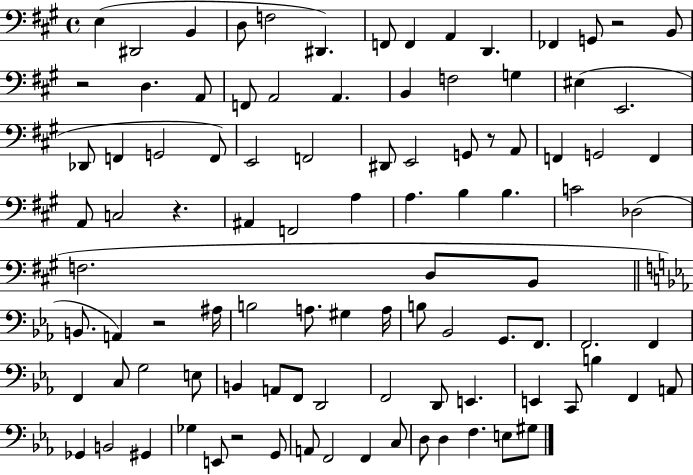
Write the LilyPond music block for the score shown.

{
  \clef bass
  \time 4/4
  \defaultTimeSignature
  \key a \major
  e4( dis,2 b,4 | d8 f2 dis,4.) | f,8 f,4 a,4 d,4. | fes,4 g,8 r2 b,8 | \break r2 d4. a,8 | f,8 a,2 a,4. | b,4 f2 g4 | eis4( e,2. | \break des,8 f,4 g,2 f,8) | e,2 f,2 | dis,8 e,2 g,8 r8 a,8 | f,4 g,2 f,4 | \break a,8 c2 r4. | ais,4 f,2 a4 | a4. b4 b4. | c'2 des2( | \break f2. d8 b,8 | \bar "||" \break \key ees \major b,8. a,4) r2 ais16 | b2 a8. gis4 a16 | b8 bes,2 g,8. f,8. | f,2. f,4 | \break f,4 c8 g2 e8 | b,4 a,8 f,8 d,2 | f,2 d,8 e,4. | e,4 c,8 b4 f,4 a,8 | \break ges,4 b,2 gis,4 | ges4 e,8 r2 g,8 | a,8 f,2 f,4 c8 | d8 d4 f4. e8 gis8 | \break \bar "|."
}